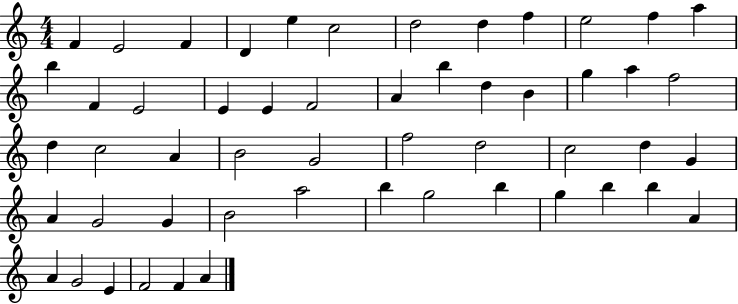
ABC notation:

X:1
T:
M:4/4
L:1/8
K:C
F2 E4 F2 | D2 e2 c4 | d4 d2 f2 | e4 f2 a2 |
b2 F2 E4 | E2 E2 F4 | A2 b2 d2 B2 | g2 a2 f4 |
d2 c4 A2 | B4 G4 | f4 d4 | c4 d2 G2 |
A2 G4 G2 | B4 a4 | b2 g4 b2 | g2 b2 b2 A2 |
A2 G4 E2 | F4 F2 A2 |]